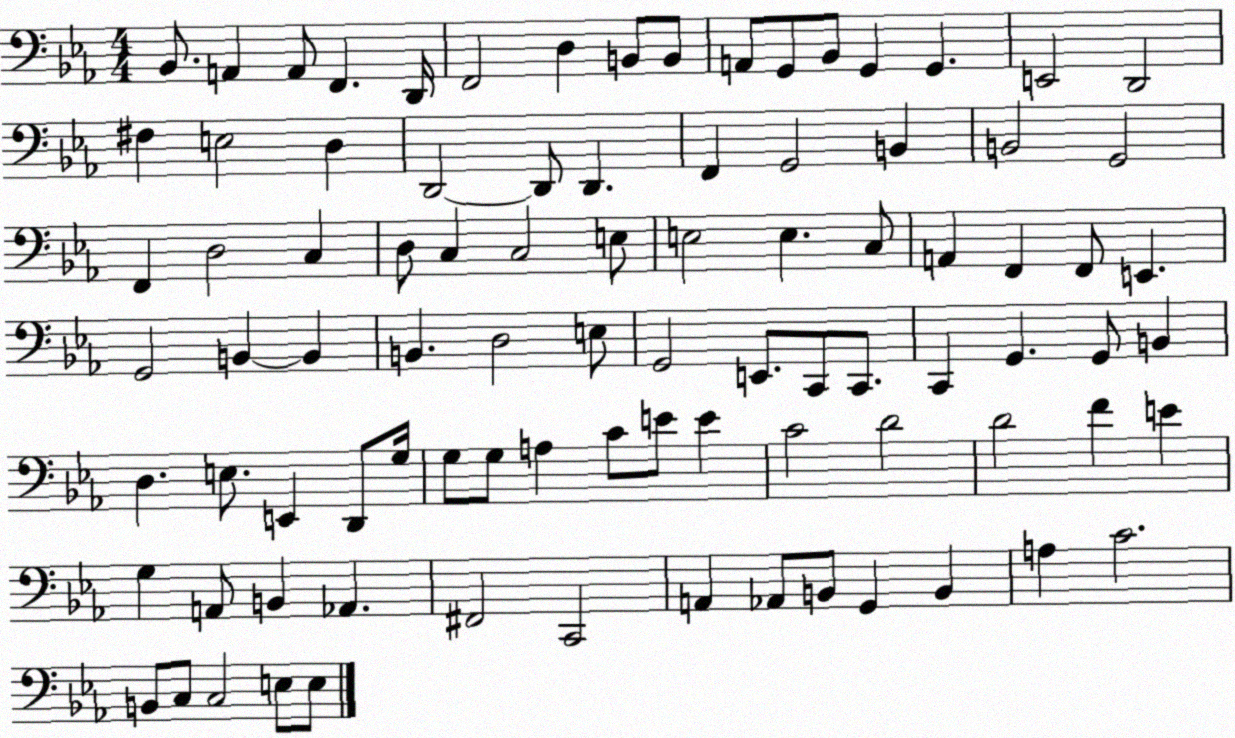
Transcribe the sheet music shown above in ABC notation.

X:1
T:
M:4/4
L:1/8
K:Eb clef=bass
B,,3/2 =A,,2 =A,, F,,3 D,,/2 | F,,4 D,2 =B,, =B,, | =A,, G,, B,, G,,2 G,,3 | =E,,4 D,,4 |
^F,2 =E,4 D,2 | D,,4- D,, D,,3 | F,,2 G,,4 =B,,2 | =B,,4 G,,4 |
F,,2 D,4 C,2 | D, C,2 C,4 =E, | =E,4 =E,3 C, | =A,,2 F,,2 F,, =E,,3 |
G,,4 =B,,2- =B,,2 | =B,,3 D,4 =E, | G,,4 =E,,3/2 C,, C,,3/2 | C,,2 G,,3 G,, =B,,2 |
D,3 =E,3/2 =E,,2 D,, G,/2 | G, G, =A,2 C =E =E2 | C4 D4 | D4 F2 =E2 |
G,2 =A,, =B,,2 _A,,3 | ^F,,4 C,,4 | =A,,2 _A,, =B,, G,,2 =B,,2 | =A,2 C6 |
=B,, C, C,4 =E, =E, |]